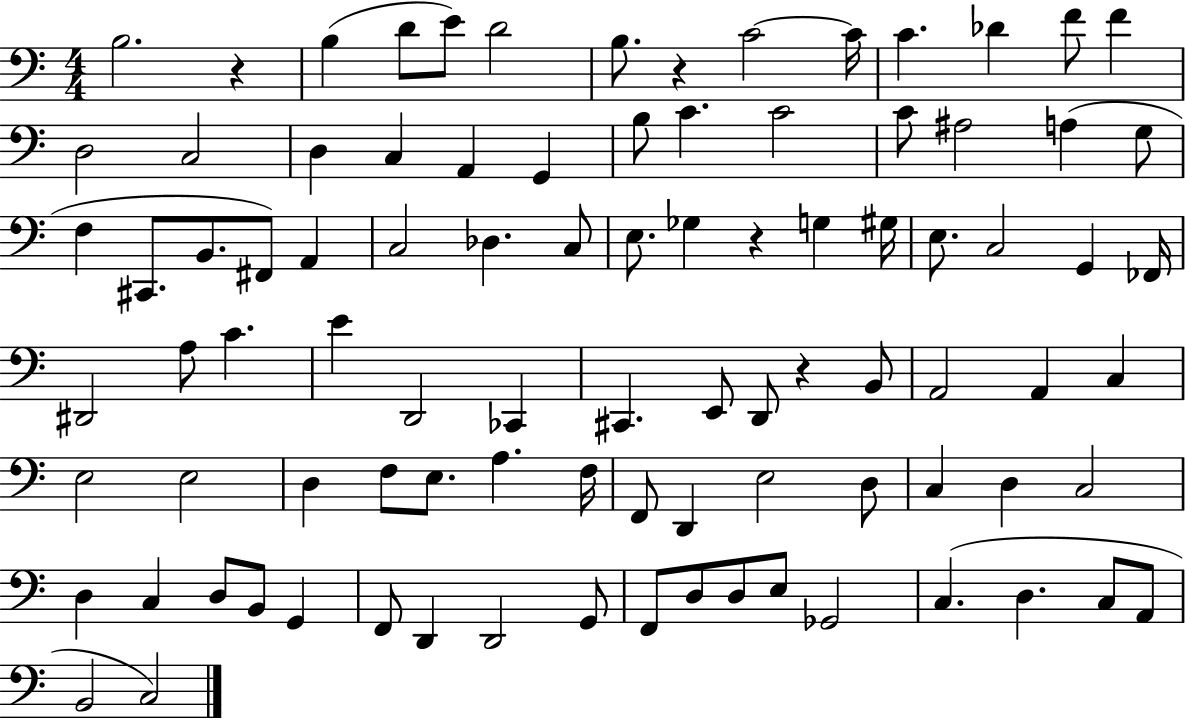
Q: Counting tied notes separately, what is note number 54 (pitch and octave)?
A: C3